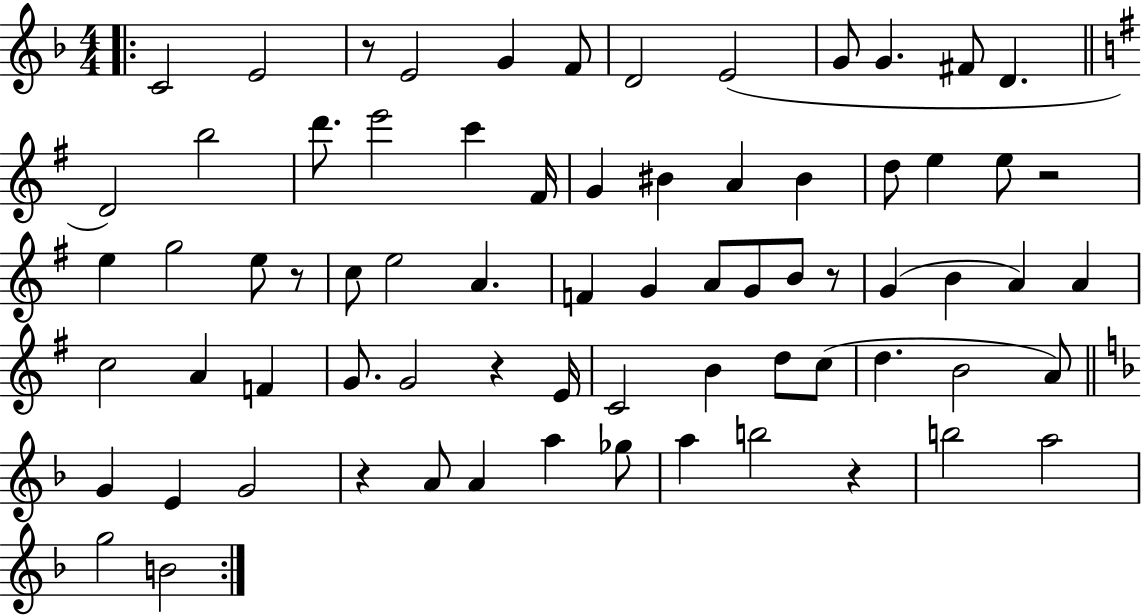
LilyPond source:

{
  \clef treble
  \numericTimeSignature
  \time 4/4
  \key f \major
  \repeat volta 2 { \bar ".|:" c'2 e'2 | r8 e'2 g'4 f'8 | d'2 e'2( | g'8 g'4. fis'8 d'4. | \break \bar "||" \break \key e \minor d'2) b''2 | d'''8. e'''2 c'''4 fis'16 | g'4 bis'4 a'4 bis'4 | d''8 e''4 e''8 r2 | \break e''4 g''2 e''8 r8 | c''8 e''2 a'4. | f'4 g'4 a'8 g'8 b'8 r8 | g'4( b'4 a'4) a'4 | \break c''2 a'4 f'4 | g'8. g'2 r4 e'16 | c'2 b'4 d''8 c''8( | d''4. b'2 a'8) | \break \bar "||" \break \key f \major g'4 e'4 g'2 | r4 a'8 a'4 a''4 ges''8 | a''4 b''2 r4 | b''2 a''2 | \break g''2 b'2 | }
}